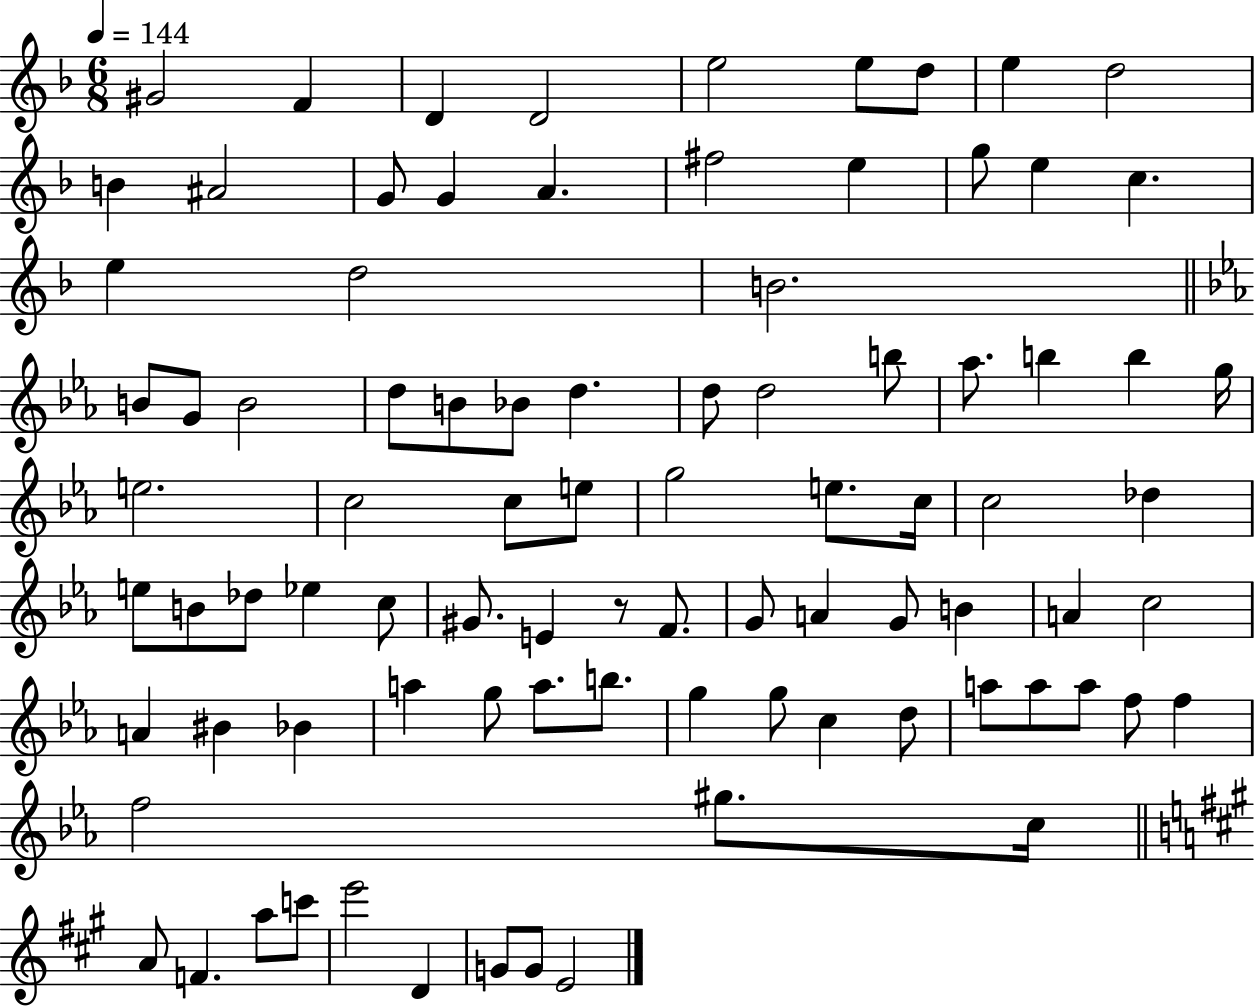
G#4/h F4/q D4/q D4/h E5/h E5/e D5/e E5/q D5/h B4/q A#4/h G4/e G4/q A4/q. F#5/h E5/q G5/e E5/q C5/q. E5/q D5/h B4/h. B4/e G4/e B4/h D5/e B4/e Bb4/e D5/q. D5/e D5/h B5/e Ab5/e. B5/q B5/q G5/s E5/h. C5/h C5/e E5/e G5/h E5/e. C5/s C5/h Db5/q E5/e B4/e Db5/e Eb5/q C5/e G#4/e. E4/q R/e F4/e. G4/e A4/q G4/e B4/q A4/q C5/h A4/q B#4/q Bb4/q A5/q G5/e A5/e. B5/e. G5/q G5/e C5/q D5/e A5/e A5/e A5/e F5/e F5/q F5/h G#5/e. C5/s A4/e F4/q. A5/e C6/e E6/h D4/q G4/e G4/e E4/h